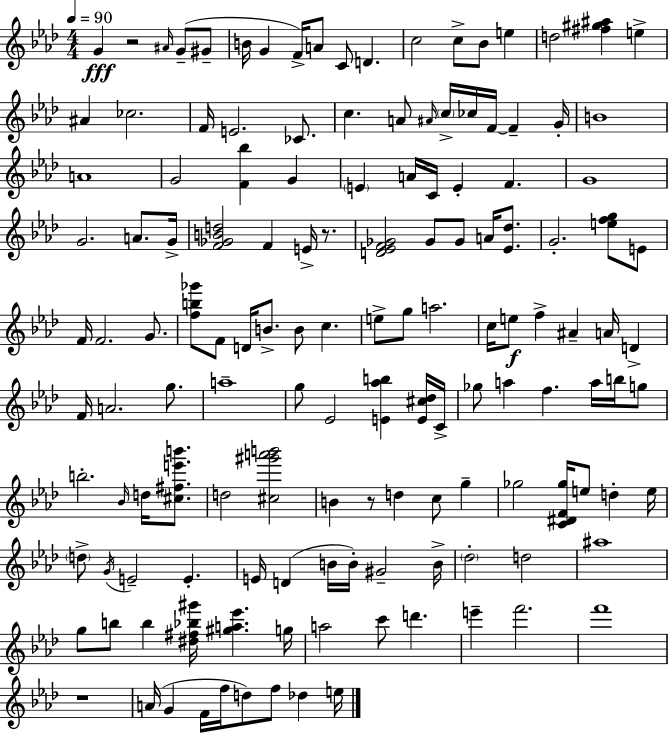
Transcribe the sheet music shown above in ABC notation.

X:1
T:
M:4/4
L:1/8
Q:1/4=90
K:Fm
!fff!G2 z4 {^A/2} (!tenuto!G !tenuto!^G | =B/2 G2 !accent!F/2) =A C =D3 | c4 !accent!c B =e2 | =d4 [^f^g^a]2 !accent!=e2 |
^A2 _c6 | F/2 =E6 _C3/2 | c3 =A {^A/2} !accent!c/2 _c/2 F/2- !tenuto!F2 .G/2 | =B8 |
=A8 | G4 [Fb]2 G2 | =E2 =A/2 C/2 .=E2 F3 | G8 |
G6 =A3/2 !accent!G/2 | [F_G=B=d]4 F2 !accent!=E/2 z3/2 | [=DEF_G]4 _G _G =A/2 [E_d]3/2 | .G6 [=efg] =E |
F/2 F6 G3/2 | [f=b_g'] F =D/2 !accent!=B3/2 =B c3 | !accent!=e g =a6 | c/2 !f!=e !accent!f2 !tenuto!^A2 =A/2 !accent!=D2 |
F/2 =A6 g3/2 | !tenuto!=a8 | g E4 [=Ea=b]2 [=E^cd]/2 !accent!=C/2 | _g =a2 f3 =a/2 =b/2 =g |
.=b6 {_B/2} =d/2 [^c^f=e'=b']3/2 | =d4 [^c^g'=a'=b']4 | =B2 z =d2 c !tenuto!g2 | _g4 [C^DF_g]/2 =e .=d2 =e/2 |
!accent!=d {/G/2} !tenuto!=E4 .=E3 | =E/2 (=D2 =B/2 .=B/2) !tenuto!^G4 !accent!=B/2 | .d4 =d4 | ^a8 |
g =b =b2 [^d^f_b^g']/2 [^g=ae']3 =g/2 | =a4 c' =d'3 | !tenuto!=e'2 f'6 | f'8 |
z8 | (=A/2 G2 F/2 f/2 =d) f _d2 =e/2 |]